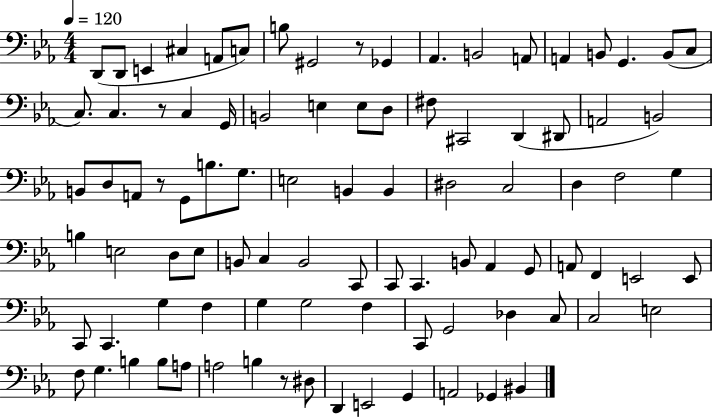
D2/e D2/e E2/q C#3/q A2/e C3/e B3/e G#2/h R/e Gb2/q Ab2/q. B2/h A2/e A2/q B2/e G2/q. B2/e C3/e C3/e. C3/q. R/e C3/q G2/s B2/h E3/q E3/e D3/e F#3/e C#2/h D2/q D#2/e A2/h B2/h B2/e D3/e A2/e R/e G2/e B3/e. G3/e. E3/h B2/q B2/q D#3/h C3/h D3/q F3/h G3/q B3/q E3/h D3/e E3/e B2/e C3/q B2/h C2/e C2/e C2/q. B2/e Ab2/q G2/e A2/e F2/q E2/h E2/e C2/e C2/q. G3/q F3/q G3/q G3/h F3/q C2/e G2/h Db3/q C3/e C3/h E3/h F3/e G3/q. B3/q B3/e A3/e A3/h B3/q R/e D#3/e D2/q E2/h G2/q A2/h Gb2/q B#2/q